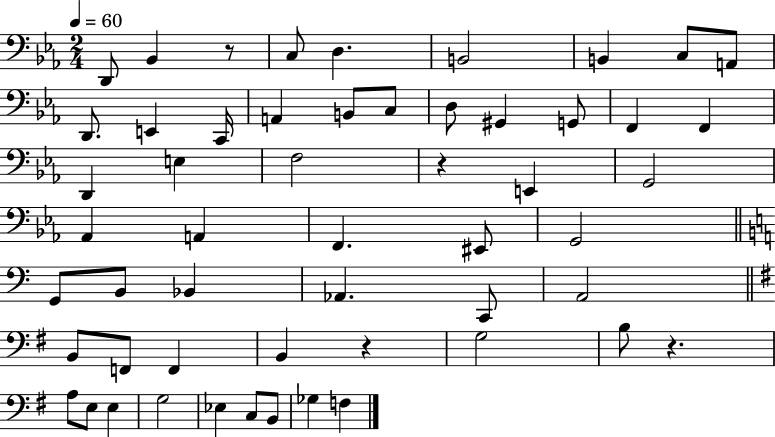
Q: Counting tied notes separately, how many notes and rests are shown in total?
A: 54